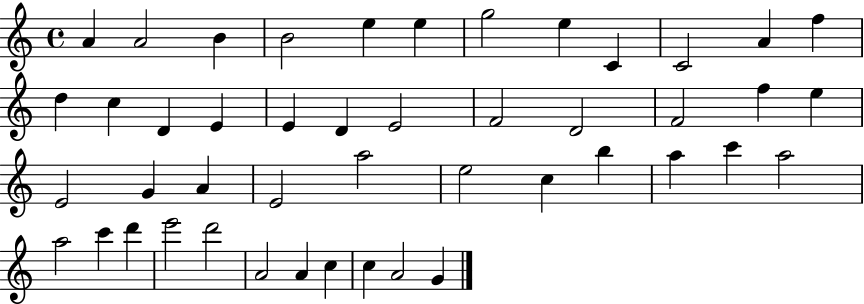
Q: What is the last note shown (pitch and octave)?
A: G4